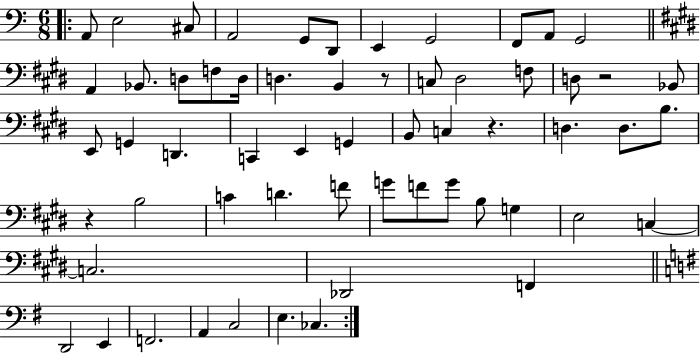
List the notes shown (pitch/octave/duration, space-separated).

A2/e E3/h C#3/e A2/h G2/e D2/e E2/q G2/h F2/e A2/e G2/h A2/q Bb2/e. D3/e F3/e D3/s D3/q. B2/q R/e C3/e D#3/h F3/e D3/e R/h Bb2/e E2/e G2/q D2/q. C2/q E2/q G2/q B2/e C3/q R/q. D3/q. D3/e. B3/e. R/q B3/h C4/q D4/q. F4/e G4/e F4/e G4/e B3/e G3/q E3/h C3/q C3/h. Db2/h F2/q D2/h E2/q F2/h. A2/q C3/h E3/q. Cb3/q.